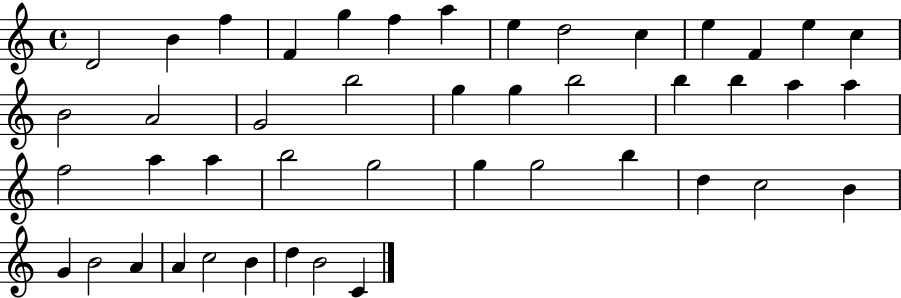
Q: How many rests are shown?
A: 0